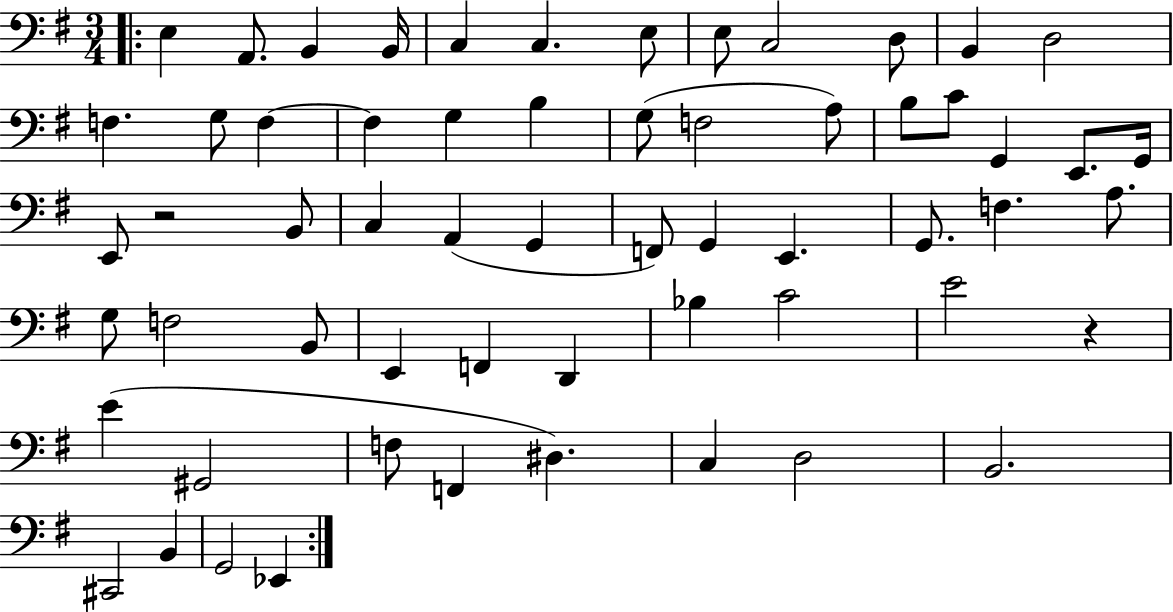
{
  \clef bass
  \numericTimeSignature
  \time 3/4
  \key g \major
  \repeat volta 2 { \bar ".|:" e4 a,8. b,4 b,16 | c4 c4. e8 | e8 c2 d8 | b,4 d2 | \break f4. g8 f4~ | f4 g4 b4 | g8( f2 a8) | b8 c'8 g,4 e,8. g,16 | \break e,8 r2 b,8 | c4 a,4( g,4 | f,8) g,4 e,4. | g,8. f4. a8. | \break g8 f2 b,8 | e,4 f,4 d,4 | bes4 c'2 | e'2 r4 | \break e'4( gis,2 | f8 f,4 dis4.) | c4 d2 | b,2. | \break cis,2 b,4 | g,2 ees,4 | }
}